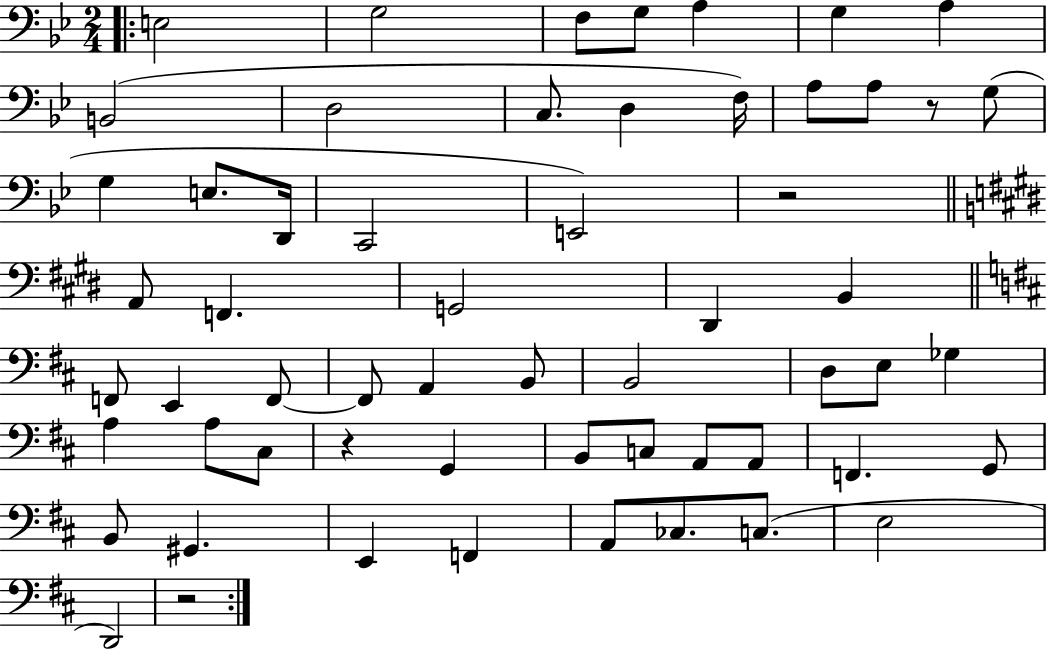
X:1
T:
M:2/4
L:1/8
K:Bb clef=bass
|: =E,4 | G,4 | F, G, A,2 | G,2 A,2 |
(=B,,4 | D,4 | C,3/2 D,2 F,/2) | A, A, z (G, |
G,2 =E,3/2 D,,/2 | C,,4 | =E,,4) | z4 ||
K:E clef=bass
A,, =F,,3 | =G,,4 | D,,2 B,,2 ||
K:D clef=bass
=F,, E,,2 =F,,- | =F,, A,,2 B,, | B,,4 | D, E, _G,2 |
A,2 A, C, | z2 G,,2 | B,, =C, A,, A,, | =F,,3 G,, |
B,, ^G,,3 | E,,2 =F,,2 | A,, _C,3/2 (=C,3/2 | E,4 |
D,,4) | z4 :|